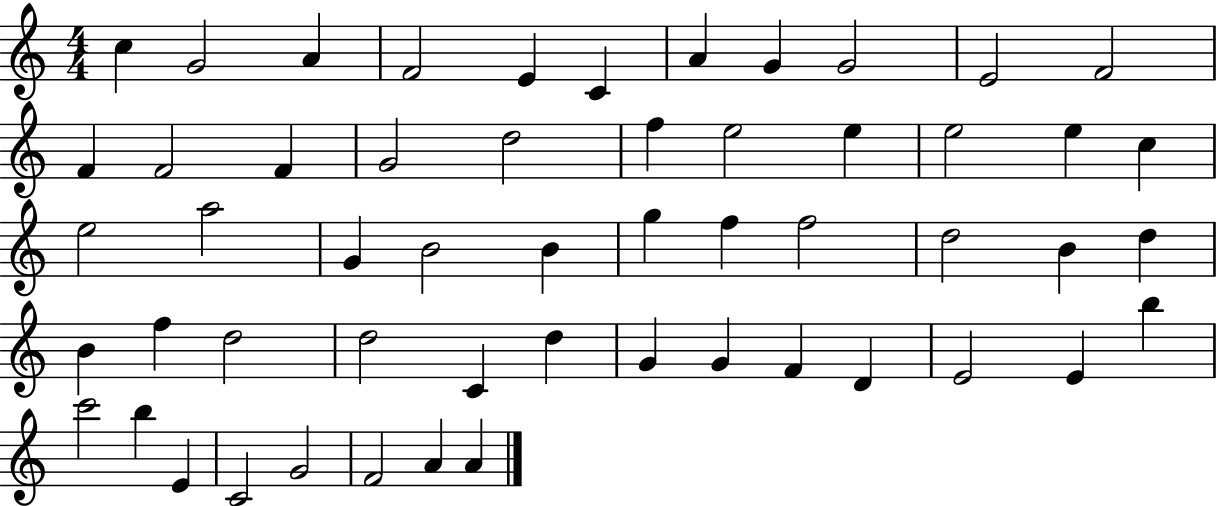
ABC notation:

X:1
T:
M:4/4
L:1/8
K:C
c2 G4 A2 | F4 E2 C2 | A2 G2 G4 | E4 F4 |
F2 F4 F2 | G4 d4 | f2 e4 e2 | e4 e2 c2 |
e4 a4 | G2 B4 B2 | g2 f2 f4 | d4 B2 d2 |
B2 f2 d4 | d4 C2 d2 | G2 G2 F2 D2 | E4 E2 b2 |
c'4 b2 E2 | C4 G4 | F4 A2 A2 |]